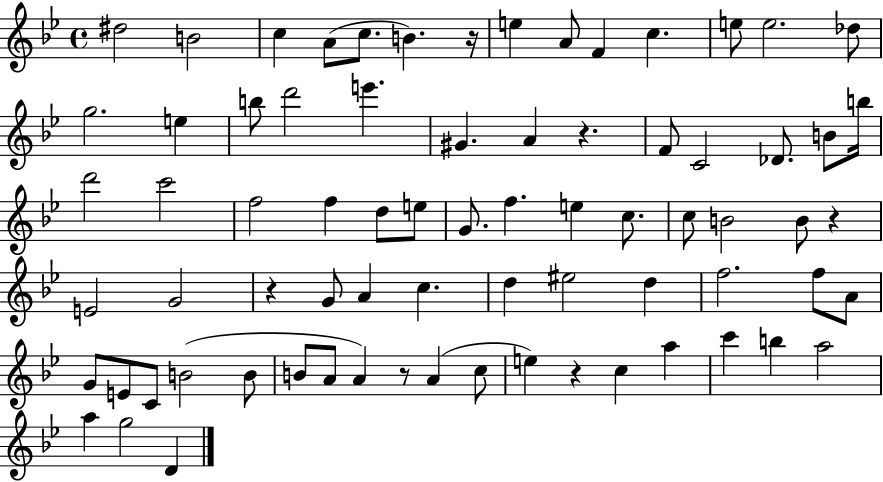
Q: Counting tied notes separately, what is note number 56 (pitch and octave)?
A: A4